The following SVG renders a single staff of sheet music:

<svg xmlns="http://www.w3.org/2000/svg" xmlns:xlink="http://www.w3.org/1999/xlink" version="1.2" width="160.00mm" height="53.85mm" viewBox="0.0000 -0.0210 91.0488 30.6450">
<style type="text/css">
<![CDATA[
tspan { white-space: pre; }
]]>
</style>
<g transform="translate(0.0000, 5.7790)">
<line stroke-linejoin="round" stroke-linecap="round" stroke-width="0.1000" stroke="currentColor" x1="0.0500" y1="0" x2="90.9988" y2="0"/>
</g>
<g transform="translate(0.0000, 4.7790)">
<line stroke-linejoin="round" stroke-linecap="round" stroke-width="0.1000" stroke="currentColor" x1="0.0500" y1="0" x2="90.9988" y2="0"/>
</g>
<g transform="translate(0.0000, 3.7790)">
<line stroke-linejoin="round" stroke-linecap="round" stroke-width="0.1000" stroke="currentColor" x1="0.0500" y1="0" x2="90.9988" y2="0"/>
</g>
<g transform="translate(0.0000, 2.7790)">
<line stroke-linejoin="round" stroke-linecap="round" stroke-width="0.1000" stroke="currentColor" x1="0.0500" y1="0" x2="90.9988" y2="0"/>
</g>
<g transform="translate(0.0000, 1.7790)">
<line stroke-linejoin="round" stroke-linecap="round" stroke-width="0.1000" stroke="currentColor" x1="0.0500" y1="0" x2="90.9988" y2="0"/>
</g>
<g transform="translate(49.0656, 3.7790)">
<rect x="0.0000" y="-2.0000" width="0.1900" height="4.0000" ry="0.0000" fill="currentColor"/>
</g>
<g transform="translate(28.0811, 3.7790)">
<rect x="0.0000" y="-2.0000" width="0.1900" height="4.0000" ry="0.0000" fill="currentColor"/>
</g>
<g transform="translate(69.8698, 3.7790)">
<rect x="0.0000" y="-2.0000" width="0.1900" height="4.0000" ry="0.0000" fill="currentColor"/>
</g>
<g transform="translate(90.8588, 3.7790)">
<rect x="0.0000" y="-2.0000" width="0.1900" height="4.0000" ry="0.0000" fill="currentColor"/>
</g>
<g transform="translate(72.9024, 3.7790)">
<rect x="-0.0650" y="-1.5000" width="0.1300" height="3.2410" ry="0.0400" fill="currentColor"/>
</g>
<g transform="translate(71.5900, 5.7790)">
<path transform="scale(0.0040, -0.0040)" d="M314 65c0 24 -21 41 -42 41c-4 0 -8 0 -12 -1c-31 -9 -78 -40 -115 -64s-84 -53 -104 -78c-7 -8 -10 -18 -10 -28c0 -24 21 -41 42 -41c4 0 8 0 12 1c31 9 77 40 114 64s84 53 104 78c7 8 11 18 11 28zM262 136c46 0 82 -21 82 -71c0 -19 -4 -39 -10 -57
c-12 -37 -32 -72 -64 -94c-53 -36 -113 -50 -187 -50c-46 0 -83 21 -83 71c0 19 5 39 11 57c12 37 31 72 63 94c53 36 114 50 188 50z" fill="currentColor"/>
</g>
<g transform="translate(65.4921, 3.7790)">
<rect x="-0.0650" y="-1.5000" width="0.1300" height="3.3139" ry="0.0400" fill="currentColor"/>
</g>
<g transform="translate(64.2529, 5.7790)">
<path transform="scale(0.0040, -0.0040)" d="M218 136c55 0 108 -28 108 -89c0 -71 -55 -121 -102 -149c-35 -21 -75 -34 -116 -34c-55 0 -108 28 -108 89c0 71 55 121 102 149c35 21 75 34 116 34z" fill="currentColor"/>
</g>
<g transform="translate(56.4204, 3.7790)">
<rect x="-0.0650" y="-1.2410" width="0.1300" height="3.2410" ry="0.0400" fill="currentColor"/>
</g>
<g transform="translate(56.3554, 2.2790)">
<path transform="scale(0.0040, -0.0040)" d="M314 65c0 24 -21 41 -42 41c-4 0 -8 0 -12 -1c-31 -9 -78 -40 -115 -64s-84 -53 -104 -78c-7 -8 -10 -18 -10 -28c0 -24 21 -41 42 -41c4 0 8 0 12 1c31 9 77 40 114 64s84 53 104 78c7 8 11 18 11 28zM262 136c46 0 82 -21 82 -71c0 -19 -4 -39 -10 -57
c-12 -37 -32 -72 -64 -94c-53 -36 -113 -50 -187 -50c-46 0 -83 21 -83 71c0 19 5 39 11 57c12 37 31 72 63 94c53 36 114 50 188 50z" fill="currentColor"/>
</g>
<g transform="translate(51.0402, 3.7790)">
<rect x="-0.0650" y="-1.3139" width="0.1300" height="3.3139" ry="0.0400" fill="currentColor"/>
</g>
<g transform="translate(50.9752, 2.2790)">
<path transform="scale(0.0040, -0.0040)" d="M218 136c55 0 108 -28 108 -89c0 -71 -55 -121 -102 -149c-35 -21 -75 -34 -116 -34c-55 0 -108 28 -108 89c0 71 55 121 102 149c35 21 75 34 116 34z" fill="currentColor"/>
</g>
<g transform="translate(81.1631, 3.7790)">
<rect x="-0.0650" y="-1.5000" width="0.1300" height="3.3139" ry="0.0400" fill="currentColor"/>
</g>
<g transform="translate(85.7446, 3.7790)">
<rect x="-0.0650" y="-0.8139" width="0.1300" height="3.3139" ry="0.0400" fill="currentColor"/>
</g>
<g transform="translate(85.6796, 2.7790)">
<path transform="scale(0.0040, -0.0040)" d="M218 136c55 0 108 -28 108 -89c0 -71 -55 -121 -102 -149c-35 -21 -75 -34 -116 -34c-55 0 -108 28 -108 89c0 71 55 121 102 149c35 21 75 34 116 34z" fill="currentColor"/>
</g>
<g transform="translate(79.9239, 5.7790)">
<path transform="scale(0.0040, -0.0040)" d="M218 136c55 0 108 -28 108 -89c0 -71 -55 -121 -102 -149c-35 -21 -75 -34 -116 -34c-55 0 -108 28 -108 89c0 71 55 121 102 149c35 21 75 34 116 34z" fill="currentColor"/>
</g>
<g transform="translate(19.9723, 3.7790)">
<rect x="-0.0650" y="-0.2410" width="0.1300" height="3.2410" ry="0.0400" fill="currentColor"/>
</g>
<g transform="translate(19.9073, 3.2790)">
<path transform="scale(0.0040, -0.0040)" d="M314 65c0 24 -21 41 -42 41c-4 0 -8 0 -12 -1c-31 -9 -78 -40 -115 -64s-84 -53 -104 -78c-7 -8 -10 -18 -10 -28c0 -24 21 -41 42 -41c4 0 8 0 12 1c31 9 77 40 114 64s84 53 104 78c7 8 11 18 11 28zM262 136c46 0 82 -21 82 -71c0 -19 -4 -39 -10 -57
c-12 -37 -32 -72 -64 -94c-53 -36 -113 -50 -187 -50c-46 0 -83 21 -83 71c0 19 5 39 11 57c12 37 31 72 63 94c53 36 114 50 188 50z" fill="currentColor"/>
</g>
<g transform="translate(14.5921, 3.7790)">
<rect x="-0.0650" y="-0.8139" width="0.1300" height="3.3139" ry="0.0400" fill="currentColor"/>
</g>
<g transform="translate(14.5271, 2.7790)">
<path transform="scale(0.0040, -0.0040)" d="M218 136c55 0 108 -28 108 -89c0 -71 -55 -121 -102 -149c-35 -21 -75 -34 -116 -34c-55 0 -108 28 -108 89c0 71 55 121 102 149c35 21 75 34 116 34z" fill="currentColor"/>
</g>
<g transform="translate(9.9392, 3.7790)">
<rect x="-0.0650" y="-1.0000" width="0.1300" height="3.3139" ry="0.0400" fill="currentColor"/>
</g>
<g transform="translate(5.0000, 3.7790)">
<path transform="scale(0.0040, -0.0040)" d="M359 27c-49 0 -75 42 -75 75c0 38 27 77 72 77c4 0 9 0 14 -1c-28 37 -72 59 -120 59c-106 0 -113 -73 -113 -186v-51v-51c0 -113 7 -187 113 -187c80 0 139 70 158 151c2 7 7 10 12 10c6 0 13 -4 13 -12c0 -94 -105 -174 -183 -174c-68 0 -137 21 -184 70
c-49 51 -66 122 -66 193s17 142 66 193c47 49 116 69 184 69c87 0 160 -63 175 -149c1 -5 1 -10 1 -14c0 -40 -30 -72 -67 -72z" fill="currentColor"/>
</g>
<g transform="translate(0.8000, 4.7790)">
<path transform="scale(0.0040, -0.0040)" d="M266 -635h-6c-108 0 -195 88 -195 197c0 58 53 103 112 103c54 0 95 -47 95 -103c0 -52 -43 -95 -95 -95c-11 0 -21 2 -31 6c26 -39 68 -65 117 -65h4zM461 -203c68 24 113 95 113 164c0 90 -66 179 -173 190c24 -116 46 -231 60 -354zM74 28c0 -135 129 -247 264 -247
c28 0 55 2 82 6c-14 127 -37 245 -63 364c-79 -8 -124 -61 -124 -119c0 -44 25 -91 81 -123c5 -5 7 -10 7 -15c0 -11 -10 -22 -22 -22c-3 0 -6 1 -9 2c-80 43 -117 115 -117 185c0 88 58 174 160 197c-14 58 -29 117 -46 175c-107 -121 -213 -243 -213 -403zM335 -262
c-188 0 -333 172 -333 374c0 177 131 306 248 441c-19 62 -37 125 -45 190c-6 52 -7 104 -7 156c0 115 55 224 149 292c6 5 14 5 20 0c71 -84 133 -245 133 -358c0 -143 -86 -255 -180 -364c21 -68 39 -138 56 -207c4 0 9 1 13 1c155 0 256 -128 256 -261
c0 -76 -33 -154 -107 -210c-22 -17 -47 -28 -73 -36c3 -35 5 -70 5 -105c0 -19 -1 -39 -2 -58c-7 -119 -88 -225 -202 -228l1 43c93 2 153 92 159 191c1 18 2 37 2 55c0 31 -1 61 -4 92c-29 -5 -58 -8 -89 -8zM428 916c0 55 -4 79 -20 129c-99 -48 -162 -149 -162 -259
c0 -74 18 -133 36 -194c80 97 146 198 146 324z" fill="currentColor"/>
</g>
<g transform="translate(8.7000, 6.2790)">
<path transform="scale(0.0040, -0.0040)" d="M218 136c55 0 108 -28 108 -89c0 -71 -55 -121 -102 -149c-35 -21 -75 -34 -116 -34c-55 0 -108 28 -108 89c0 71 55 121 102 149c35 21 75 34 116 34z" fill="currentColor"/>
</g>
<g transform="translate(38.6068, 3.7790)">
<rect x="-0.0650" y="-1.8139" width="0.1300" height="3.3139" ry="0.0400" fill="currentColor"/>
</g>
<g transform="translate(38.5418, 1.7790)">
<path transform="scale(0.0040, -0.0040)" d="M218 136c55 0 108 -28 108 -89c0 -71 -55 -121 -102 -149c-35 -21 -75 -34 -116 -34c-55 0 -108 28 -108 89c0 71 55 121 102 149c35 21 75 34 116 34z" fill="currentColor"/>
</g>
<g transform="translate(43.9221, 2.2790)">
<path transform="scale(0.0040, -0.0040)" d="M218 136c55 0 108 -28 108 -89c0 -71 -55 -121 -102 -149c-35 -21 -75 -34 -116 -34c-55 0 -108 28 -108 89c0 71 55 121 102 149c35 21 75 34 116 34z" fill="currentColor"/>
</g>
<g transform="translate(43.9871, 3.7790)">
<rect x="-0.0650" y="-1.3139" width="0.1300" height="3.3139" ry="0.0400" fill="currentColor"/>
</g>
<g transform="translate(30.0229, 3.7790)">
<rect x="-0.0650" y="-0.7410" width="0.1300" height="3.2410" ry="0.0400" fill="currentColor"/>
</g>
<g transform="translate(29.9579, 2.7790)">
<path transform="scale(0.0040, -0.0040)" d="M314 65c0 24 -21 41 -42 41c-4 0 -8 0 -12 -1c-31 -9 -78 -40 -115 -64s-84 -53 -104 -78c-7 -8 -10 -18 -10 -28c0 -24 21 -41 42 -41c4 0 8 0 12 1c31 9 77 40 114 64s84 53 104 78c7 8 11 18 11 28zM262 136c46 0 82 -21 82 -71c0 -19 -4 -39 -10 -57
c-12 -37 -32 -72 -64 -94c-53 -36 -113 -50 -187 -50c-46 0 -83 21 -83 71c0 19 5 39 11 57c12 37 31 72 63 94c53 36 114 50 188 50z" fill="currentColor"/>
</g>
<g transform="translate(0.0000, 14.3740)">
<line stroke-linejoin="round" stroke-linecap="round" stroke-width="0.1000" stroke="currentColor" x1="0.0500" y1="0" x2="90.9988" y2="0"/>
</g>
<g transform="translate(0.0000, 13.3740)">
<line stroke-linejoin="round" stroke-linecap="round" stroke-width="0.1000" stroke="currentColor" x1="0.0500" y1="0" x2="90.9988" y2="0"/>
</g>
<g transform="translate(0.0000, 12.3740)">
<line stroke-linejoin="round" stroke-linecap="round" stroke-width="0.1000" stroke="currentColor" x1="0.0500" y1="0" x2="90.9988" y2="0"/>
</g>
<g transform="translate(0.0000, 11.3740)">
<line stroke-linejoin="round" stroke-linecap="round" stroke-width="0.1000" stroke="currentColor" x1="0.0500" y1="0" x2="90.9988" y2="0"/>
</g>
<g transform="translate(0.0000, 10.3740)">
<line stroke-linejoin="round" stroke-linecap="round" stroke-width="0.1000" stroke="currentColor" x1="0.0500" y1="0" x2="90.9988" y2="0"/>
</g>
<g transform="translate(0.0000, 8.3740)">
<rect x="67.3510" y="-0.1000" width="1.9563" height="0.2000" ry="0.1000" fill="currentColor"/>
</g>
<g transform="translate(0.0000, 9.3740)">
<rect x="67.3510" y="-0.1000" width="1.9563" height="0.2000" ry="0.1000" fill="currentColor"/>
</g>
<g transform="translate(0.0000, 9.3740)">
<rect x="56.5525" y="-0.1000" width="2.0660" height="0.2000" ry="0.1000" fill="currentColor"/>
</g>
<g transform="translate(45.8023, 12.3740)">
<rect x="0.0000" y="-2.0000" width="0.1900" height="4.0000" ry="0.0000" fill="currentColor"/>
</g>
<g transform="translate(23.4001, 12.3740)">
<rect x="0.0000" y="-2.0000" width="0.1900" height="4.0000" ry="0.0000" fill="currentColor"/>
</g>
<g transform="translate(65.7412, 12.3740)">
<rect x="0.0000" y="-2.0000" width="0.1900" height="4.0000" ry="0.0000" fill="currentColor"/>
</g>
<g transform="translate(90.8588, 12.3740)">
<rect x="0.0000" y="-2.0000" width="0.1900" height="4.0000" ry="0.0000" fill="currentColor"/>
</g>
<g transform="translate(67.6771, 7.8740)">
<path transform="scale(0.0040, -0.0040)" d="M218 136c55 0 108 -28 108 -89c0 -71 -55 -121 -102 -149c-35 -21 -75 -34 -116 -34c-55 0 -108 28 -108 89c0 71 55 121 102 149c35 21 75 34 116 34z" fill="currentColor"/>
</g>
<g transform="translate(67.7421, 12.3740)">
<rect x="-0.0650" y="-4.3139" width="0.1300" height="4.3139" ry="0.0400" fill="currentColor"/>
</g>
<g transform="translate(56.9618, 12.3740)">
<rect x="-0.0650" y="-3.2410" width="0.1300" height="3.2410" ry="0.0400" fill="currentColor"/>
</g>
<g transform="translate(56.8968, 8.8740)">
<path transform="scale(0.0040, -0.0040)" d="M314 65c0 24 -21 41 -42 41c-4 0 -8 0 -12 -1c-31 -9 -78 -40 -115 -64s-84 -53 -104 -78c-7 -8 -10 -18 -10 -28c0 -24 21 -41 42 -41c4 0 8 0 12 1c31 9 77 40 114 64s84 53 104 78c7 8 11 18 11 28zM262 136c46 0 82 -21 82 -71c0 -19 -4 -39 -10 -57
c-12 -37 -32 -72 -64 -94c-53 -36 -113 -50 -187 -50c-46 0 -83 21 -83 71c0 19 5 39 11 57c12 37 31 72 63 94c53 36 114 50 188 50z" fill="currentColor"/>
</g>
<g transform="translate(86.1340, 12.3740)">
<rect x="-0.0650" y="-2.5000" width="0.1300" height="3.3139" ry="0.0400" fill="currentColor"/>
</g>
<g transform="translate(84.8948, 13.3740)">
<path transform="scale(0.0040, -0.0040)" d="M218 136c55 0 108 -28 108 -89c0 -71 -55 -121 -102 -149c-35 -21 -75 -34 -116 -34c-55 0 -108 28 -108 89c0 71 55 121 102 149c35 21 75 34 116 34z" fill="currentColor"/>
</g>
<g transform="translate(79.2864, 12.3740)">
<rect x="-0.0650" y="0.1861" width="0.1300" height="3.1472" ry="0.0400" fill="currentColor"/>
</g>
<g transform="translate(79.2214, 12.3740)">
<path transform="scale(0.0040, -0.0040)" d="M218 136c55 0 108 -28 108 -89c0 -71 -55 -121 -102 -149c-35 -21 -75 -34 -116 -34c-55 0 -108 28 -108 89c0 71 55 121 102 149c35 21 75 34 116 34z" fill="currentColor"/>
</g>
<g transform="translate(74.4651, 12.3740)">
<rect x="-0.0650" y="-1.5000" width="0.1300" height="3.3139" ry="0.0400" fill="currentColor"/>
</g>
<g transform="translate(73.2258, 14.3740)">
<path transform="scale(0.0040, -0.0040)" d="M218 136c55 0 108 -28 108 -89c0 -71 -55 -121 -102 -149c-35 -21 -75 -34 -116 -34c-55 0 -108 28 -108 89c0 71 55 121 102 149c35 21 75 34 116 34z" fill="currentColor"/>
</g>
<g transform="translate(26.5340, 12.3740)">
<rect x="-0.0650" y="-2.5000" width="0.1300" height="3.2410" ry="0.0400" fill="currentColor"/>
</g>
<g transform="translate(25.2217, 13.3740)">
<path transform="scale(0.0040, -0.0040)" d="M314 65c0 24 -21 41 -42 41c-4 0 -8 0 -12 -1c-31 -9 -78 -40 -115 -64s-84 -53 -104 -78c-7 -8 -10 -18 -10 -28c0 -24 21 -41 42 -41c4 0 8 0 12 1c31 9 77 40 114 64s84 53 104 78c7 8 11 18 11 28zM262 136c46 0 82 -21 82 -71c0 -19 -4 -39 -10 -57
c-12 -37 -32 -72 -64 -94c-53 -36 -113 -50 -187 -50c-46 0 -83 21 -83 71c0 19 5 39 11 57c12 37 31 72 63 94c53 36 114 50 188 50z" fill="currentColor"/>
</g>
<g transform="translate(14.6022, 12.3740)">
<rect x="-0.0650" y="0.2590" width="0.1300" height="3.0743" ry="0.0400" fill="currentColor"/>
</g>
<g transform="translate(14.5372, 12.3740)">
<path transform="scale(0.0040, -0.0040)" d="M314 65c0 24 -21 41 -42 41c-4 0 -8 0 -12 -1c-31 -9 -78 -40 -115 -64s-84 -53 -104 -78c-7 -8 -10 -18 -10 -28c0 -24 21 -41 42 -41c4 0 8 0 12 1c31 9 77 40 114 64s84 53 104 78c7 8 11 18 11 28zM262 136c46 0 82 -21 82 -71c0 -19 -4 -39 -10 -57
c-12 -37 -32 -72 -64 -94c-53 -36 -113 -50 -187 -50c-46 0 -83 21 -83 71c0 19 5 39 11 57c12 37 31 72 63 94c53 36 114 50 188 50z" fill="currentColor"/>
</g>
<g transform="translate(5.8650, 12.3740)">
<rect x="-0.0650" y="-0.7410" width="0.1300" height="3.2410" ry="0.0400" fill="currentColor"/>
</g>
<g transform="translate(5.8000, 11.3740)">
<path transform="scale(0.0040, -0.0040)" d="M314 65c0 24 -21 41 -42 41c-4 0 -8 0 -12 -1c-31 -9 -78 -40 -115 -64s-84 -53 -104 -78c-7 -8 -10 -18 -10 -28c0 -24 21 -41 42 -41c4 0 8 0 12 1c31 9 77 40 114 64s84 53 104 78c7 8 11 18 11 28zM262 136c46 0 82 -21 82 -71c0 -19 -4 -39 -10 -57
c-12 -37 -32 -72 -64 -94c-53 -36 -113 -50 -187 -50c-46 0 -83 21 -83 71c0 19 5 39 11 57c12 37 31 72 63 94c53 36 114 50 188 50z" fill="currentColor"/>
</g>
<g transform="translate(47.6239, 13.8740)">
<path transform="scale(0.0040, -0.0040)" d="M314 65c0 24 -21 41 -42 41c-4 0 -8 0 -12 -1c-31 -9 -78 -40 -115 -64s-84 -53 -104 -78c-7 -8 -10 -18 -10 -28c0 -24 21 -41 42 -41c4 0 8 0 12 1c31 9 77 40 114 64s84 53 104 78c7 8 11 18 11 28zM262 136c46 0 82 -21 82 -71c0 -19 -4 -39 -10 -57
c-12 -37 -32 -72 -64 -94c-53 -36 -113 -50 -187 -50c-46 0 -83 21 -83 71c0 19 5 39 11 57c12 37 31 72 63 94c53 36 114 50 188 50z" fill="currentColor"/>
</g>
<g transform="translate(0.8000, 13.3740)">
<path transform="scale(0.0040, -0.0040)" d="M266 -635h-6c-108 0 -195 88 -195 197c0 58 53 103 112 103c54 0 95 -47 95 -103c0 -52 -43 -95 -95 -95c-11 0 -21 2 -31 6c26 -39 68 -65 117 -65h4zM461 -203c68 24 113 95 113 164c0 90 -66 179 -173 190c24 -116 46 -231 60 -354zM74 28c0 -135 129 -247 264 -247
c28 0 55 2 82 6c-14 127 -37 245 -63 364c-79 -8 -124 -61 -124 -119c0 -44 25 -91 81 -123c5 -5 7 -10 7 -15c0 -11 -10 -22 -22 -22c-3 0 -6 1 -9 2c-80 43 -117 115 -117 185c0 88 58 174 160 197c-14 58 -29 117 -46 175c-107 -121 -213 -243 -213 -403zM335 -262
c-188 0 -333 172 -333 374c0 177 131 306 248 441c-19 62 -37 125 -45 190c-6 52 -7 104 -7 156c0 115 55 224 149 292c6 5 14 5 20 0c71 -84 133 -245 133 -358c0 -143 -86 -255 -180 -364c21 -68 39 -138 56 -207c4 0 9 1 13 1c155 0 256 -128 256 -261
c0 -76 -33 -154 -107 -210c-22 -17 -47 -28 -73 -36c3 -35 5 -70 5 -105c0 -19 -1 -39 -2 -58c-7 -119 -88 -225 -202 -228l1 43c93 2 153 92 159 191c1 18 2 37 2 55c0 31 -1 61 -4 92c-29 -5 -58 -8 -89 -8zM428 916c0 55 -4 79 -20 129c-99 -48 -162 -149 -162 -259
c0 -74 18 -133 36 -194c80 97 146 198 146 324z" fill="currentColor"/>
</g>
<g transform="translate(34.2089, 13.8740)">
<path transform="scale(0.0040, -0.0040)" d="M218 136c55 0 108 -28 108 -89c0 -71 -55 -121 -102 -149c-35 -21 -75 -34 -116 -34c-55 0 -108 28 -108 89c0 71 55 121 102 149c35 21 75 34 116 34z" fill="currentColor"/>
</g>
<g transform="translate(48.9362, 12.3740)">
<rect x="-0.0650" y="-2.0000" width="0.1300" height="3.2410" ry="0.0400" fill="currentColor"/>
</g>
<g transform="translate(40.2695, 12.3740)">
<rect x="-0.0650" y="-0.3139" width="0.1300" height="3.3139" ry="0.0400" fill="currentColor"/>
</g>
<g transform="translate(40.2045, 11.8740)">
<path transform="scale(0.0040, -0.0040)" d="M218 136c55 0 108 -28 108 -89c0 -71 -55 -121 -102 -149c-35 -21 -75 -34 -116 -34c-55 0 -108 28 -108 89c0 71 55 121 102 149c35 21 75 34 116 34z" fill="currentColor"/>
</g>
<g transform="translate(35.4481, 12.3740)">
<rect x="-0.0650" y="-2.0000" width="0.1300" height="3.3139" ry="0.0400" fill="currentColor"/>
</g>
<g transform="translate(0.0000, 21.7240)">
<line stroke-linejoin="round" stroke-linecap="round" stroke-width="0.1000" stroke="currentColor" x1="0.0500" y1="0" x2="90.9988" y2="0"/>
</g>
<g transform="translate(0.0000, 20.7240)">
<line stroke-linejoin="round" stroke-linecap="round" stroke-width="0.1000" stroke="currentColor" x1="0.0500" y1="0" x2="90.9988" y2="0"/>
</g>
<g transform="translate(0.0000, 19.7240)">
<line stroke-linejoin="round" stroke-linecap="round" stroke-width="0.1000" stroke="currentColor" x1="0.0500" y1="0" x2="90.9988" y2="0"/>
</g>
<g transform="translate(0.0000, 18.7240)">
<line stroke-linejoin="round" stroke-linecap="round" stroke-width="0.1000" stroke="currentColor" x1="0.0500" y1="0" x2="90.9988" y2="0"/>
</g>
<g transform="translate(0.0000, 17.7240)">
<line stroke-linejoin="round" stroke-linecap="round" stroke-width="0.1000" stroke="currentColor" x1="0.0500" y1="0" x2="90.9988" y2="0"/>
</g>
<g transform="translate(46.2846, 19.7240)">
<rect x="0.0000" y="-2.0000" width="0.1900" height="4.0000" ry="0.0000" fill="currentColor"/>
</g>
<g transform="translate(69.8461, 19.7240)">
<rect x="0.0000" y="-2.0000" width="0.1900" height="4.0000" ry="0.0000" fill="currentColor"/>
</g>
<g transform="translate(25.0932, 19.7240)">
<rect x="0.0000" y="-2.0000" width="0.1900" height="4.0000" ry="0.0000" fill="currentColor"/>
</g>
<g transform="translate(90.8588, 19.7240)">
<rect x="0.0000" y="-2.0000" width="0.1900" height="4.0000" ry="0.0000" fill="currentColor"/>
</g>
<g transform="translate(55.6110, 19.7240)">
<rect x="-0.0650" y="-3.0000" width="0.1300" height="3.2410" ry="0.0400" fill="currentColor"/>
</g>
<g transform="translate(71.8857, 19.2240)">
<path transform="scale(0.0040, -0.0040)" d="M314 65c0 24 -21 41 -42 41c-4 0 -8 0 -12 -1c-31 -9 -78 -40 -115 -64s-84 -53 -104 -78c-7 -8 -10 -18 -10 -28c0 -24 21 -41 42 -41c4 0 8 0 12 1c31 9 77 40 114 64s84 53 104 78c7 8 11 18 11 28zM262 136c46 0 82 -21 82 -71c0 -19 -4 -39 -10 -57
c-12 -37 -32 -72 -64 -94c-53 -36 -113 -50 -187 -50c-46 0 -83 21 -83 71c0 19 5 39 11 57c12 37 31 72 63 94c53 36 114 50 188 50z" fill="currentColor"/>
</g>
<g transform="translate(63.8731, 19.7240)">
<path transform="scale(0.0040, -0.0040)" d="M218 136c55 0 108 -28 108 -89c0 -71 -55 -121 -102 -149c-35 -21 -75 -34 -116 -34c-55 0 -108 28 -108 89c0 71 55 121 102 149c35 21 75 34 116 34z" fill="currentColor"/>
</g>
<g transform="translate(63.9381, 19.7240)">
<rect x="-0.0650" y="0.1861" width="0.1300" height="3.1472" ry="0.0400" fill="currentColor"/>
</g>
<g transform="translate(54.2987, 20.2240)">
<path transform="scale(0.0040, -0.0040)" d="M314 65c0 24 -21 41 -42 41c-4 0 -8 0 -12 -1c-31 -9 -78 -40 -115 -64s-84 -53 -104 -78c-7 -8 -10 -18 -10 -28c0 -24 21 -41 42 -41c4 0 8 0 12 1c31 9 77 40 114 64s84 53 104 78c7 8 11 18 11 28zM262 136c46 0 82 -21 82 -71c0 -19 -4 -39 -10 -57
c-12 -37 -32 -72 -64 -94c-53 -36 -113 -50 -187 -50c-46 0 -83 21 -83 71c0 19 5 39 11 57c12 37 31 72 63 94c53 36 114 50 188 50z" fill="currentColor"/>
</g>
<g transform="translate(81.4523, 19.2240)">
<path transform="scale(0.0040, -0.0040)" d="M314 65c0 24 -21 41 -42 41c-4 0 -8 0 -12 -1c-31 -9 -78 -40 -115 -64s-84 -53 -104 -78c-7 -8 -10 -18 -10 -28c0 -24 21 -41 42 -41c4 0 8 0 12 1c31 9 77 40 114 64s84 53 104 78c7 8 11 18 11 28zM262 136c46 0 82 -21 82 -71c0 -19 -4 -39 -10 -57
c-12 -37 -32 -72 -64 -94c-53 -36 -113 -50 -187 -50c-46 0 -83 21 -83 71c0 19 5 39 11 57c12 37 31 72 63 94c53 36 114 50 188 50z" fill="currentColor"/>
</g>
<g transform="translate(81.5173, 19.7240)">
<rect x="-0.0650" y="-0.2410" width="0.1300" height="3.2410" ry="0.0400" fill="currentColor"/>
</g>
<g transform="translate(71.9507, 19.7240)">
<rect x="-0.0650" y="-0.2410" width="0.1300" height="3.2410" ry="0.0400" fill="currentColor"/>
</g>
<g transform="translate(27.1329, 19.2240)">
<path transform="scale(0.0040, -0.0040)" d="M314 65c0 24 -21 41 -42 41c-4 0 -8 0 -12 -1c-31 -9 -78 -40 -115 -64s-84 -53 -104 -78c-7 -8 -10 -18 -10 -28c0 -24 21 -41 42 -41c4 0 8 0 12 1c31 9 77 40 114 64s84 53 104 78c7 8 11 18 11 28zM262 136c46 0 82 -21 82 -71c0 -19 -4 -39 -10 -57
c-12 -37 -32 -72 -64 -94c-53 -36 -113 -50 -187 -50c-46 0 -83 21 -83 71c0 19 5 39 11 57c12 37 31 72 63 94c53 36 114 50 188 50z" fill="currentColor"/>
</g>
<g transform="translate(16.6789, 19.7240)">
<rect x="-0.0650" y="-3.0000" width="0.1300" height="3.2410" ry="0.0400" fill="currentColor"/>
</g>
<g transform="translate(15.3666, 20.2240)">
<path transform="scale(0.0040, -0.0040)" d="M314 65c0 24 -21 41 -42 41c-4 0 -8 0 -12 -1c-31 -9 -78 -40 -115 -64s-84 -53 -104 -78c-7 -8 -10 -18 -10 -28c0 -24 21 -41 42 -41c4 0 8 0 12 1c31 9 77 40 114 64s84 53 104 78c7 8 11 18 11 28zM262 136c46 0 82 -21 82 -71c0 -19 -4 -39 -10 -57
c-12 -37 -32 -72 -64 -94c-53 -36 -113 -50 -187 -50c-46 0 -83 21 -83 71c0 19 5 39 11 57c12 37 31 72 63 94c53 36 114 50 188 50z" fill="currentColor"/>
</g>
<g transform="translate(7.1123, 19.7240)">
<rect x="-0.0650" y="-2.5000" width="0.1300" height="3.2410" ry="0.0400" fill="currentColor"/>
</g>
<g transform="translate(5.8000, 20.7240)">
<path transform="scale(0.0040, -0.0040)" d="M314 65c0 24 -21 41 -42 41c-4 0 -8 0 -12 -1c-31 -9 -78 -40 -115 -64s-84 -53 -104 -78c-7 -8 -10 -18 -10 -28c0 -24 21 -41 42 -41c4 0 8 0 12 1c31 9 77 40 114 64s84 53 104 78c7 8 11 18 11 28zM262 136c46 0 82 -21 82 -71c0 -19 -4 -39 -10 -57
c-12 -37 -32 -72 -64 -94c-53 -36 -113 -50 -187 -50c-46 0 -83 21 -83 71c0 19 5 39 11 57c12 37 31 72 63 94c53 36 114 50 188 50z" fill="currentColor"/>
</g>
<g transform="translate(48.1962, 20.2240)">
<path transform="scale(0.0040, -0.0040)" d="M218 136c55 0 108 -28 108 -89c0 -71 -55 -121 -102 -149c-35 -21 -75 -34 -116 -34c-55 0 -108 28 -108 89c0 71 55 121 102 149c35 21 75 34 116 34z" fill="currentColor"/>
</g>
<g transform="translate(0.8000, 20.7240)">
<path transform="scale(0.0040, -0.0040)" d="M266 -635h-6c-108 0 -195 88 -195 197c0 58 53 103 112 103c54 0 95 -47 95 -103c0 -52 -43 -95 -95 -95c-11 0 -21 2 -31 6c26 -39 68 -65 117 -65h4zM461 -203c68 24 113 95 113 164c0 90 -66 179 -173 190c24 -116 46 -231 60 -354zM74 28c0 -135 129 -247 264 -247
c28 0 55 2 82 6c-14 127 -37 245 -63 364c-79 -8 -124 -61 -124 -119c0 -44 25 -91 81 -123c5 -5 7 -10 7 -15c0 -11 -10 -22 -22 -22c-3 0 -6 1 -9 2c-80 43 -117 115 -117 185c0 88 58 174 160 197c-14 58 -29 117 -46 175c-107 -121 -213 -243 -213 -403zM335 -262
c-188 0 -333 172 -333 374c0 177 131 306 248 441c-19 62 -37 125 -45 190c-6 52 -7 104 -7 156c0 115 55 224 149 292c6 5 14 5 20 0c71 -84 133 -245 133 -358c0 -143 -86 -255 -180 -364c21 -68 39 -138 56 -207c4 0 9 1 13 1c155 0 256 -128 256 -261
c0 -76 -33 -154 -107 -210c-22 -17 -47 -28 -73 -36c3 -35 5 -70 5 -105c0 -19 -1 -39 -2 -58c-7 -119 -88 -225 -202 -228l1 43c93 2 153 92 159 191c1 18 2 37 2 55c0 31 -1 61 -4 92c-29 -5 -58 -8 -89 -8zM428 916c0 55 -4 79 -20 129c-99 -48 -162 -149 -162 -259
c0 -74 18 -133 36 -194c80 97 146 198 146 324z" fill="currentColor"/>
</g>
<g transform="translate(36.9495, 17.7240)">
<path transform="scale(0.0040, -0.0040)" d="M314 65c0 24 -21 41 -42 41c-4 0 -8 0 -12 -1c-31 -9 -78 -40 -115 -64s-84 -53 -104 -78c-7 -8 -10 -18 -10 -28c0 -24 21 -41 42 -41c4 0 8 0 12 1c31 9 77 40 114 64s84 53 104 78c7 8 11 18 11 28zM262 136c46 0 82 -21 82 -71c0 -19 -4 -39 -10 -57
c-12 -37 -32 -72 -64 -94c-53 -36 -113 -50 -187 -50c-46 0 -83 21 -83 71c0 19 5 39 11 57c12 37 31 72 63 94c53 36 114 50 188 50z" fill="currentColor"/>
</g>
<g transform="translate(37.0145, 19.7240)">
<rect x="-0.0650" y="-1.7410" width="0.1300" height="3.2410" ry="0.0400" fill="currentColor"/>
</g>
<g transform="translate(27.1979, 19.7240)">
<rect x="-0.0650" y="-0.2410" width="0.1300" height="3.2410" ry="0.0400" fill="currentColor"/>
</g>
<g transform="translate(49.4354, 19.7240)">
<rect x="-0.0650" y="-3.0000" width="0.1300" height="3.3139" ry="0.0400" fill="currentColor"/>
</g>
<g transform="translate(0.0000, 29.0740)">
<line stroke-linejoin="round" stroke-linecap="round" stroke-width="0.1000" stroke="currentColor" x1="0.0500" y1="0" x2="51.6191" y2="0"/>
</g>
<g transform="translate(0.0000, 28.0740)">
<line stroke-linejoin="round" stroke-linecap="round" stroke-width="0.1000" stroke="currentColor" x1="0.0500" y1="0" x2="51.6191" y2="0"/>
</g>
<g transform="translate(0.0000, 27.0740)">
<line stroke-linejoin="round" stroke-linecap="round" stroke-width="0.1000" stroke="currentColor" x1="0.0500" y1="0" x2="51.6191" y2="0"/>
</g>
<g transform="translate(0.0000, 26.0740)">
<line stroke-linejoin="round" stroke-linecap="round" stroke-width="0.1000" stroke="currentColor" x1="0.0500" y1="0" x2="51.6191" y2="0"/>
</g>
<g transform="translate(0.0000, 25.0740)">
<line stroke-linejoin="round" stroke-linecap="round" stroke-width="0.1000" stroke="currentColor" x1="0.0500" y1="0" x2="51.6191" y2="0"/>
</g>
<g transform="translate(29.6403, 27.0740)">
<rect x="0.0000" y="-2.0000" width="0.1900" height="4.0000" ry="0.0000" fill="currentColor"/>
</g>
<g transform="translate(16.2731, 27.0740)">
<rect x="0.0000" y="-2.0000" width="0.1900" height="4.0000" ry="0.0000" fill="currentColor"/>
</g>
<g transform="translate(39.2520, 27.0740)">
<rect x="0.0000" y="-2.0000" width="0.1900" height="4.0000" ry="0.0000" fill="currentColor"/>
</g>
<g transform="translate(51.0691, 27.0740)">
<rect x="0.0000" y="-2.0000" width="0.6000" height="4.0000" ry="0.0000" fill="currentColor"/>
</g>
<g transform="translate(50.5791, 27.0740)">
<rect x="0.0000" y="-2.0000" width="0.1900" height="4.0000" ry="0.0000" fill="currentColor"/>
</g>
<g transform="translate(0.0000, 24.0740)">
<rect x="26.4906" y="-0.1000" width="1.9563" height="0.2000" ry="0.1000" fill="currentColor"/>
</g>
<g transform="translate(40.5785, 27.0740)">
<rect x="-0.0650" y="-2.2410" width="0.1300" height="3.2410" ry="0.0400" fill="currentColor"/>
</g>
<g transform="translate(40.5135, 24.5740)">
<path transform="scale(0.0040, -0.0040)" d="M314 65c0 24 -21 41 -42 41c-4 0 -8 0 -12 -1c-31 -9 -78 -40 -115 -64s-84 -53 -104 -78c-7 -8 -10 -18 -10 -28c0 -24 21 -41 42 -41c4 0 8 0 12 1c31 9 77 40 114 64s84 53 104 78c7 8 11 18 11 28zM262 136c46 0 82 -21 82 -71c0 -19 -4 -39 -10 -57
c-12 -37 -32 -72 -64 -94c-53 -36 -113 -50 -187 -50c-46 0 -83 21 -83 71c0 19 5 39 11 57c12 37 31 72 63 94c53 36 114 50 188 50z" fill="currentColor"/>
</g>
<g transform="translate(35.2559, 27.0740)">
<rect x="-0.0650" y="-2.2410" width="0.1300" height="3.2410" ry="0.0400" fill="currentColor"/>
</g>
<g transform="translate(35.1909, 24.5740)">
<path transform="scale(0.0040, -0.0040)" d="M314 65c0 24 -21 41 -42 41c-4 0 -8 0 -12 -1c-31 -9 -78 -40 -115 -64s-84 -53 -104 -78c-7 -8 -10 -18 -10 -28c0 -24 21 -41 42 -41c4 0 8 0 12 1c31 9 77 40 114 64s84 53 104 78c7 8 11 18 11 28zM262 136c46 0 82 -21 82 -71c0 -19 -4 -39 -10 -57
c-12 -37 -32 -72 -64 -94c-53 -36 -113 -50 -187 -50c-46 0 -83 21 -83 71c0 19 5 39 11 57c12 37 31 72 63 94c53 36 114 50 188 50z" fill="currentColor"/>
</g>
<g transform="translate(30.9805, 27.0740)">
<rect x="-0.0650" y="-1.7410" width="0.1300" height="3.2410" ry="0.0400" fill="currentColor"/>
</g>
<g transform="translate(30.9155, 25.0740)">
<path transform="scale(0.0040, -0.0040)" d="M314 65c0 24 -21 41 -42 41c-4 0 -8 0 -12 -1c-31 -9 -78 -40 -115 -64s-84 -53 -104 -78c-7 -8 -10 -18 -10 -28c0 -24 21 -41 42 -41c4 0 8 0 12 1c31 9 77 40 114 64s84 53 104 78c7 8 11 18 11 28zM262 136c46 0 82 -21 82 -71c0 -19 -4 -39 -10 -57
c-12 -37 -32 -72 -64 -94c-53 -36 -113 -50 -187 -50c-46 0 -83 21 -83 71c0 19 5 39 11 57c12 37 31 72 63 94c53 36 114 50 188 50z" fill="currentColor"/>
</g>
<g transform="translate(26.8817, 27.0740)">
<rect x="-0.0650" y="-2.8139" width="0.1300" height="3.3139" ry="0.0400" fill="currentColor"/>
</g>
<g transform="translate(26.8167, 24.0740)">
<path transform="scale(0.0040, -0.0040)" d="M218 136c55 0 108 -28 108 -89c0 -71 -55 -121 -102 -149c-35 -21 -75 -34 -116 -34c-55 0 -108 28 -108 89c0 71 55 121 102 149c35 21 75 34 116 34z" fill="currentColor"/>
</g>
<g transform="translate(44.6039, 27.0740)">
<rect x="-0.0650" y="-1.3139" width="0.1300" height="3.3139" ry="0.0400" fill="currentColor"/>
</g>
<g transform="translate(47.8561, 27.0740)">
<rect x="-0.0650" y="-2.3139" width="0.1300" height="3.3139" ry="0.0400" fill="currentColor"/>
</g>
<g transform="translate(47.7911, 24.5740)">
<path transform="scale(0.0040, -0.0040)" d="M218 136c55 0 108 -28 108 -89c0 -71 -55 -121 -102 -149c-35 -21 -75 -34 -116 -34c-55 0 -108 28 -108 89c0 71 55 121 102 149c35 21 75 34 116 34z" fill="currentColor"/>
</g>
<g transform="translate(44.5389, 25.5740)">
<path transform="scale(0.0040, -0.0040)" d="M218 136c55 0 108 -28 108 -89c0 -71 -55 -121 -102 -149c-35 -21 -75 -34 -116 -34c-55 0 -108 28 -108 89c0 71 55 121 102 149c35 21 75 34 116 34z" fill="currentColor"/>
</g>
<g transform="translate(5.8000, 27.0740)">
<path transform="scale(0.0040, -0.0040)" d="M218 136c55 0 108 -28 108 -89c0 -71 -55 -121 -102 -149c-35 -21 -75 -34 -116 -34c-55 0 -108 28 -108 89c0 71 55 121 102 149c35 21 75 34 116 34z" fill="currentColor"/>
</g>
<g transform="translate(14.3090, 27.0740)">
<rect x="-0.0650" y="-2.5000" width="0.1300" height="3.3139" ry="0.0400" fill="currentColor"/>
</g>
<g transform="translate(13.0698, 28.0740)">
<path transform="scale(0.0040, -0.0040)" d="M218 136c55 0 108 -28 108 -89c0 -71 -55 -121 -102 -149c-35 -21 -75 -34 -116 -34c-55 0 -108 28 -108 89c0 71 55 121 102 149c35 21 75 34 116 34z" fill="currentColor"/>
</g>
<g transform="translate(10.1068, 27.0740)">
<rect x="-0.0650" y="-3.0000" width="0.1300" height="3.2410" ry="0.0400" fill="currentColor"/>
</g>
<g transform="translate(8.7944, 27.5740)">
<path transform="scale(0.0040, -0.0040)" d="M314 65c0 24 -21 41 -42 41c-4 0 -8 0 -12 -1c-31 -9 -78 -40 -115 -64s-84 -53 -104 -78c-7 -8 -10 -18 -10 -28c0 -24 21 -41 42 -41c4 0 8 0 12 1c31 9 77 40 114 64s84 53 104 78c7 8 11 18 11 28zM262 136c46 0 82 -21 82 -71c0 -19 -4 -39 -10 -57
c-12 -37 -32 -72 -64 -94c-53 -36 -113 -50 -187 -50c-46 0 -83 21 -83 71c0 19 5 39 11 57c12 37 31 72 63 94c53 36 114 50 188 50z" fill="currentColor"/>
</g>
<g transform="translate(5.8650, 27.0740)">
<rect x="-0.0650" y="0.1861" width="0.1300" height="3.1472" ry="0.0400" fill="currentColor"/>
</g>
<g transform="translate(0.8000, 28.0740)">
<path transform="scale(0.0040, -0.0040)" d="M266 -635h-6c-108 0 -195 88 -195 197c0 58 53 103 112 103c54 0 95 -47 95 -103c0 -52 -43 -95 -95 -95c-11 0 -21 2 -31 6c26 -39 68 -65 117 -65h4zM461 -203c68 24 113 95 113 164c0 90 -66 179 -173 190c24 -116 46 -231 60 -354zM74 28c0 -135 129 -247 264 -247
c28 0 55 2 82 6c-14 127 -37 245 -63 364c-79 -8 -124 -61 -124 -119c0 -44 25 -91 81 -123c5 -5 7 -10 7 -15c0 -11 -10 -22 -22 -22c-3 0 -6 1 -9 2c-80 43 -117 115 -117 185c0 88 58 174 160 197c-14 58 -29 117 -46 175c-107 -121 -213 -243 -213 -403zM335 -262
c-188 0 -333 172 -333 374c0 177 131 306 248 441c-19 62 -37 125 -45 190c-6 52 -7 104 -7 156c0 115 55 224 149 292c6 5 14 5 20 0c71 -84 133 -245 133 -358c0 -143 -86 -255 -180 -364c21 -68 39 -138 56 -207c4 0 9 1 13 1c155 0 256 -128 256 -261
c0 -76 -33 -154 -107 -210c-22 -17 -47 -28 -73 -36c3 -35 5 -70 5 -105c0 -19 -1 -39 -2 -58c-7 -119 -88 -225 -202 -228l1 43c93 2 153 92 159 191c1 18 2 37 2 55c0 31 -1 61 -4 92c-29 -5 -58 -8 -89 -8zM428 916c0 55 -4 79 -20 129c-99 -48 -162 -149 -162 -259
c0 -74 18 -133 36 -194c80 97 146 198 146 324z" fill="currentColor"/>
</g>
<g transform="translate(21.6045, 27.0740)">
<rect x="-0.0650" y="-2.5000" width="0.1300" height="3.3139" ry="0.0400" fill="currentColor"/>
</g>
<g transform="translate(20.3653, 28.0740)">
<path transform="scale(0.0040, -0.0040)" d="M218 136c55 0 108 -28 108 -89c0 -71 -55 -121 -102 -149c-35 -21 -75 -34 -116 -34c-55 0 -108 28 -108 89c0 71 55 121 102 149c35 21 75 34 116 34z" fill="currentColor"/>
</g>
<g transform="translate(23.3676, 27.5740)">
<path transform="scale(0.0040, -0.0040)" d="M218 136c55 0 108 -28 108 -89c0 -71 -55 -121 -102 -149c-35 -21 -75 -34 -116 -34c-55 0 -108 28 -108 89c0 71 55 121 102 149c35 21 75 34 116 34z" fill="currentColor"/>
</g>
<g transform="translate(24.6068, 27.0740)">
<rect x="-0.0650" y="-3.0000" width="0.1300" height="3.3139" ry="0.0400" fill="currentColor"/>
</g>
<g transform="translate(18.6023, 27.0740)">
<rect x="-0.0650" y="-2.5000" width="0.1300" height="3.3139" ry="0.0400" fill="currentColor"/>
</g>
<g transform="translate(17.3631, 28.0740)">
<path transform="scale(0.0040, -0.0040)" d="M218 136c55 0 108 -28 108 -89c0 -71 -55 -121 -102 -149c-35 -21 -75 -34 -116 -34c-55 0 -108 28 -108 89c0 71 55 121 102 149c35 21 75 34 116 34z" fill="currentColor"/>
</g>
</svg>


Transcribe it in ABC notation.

X:1
T:
M:C
L:1/8
K:C
D2 d2 c4 | d4 f2 e2 | e2 e4 E2 | E4 E2 d2 |
d4 B4 | G4 F2 c2 | F4 b4 | d'2 E2 B2 G2 |
G4 A4 | c4 f4 | A2 A4 B2 | c4 c4 |
B2 A4 G2 | G2 G2 A2 a2 | f4 g4 | g4 e2 g2 |]